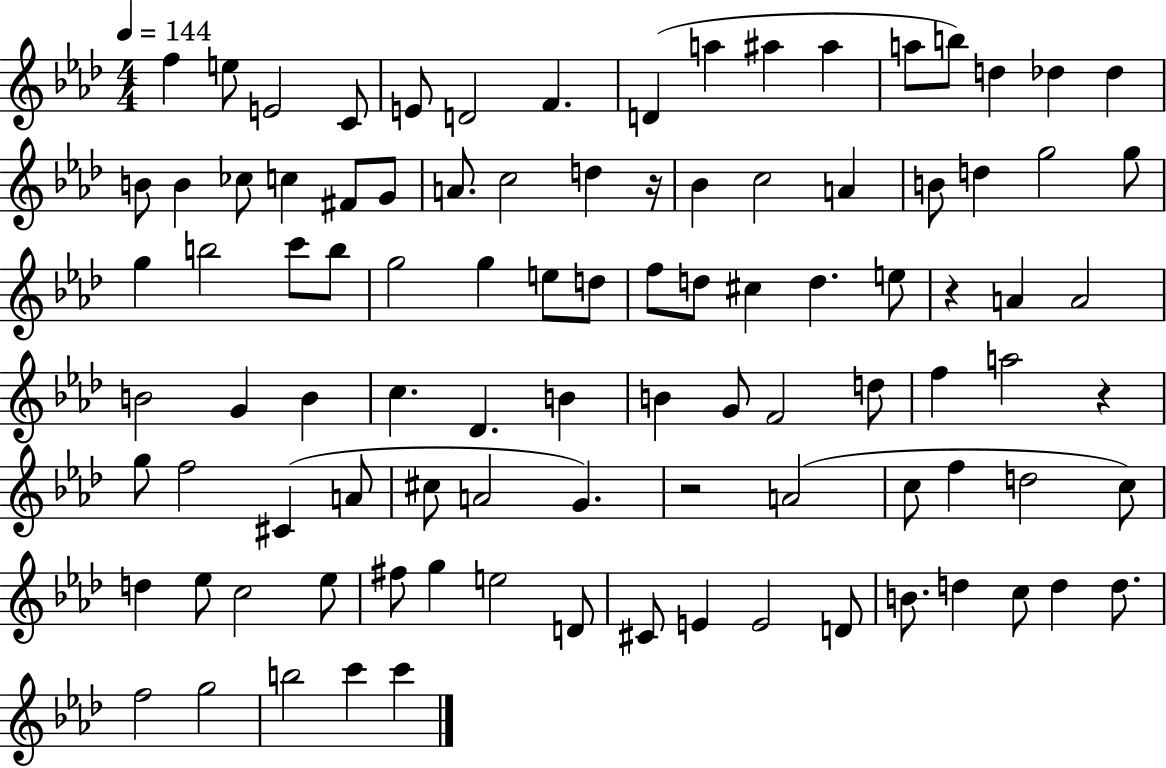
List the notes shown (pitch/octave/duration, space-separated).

F5/q E5/e E4/h C4/e E4/e D4/h F4/q. D4/q A5/q A#5/q A#5/q A5/e B5/e D5/q Db5/q Db5/q B4/e B4/q Cb5/e C5/q F#4/e G4/e A4/e. C5/h D5/q R/s Bb4/q C5/h A4/q B4/e D5/q G5/h G5/e G5/q B5/h C6/e B5/e G5/h G5/q E5/e D5/e F5/e D5/e C#5/q D5/q. E5/e R/q A4/q A4/h B4/h G4/q B4/q C5/q. Db4/q. B4/q B4/q G4/e F4/h D5/e F5/q A5/h R/q G5/e F5/h C#4/q A4/e C#5/e A4/h G4/q. R/h A4/h C5/e F5/q D5/h C5/e D5/q Eb5/e C5/h Eb5/e F#5/e G5/q E5/h D4/e C#4/e E4/q E4/h D4/e B4/e. D5/q C5/e D5/q D5/e. F5/h G5/h B5/h C6/q C6/q